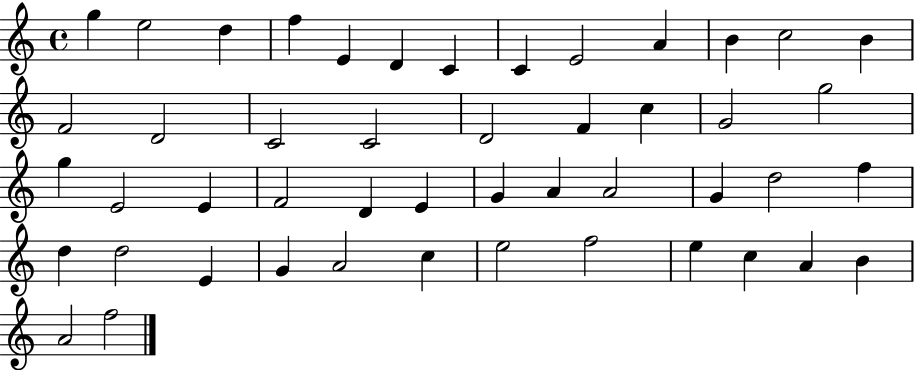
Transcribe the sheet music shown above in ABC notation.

X:1
T:
M:C
L:1/8
K:C
g2 e4 d2 | f2 E2 D2 C2 | C2 E4 A2 | B2 c4 B2 |
F4 D4 | C4 C4 | D4 F2 c2 | G4 g4 |
g2 E4 E2 | F4 D2 E2 | G2 A2 A4 | G2 d4 f2 |
d2 d4 E2 | G2 A4 c2 | e4 f4 | e2 c2 A2 B2 |
A4 f4 |]